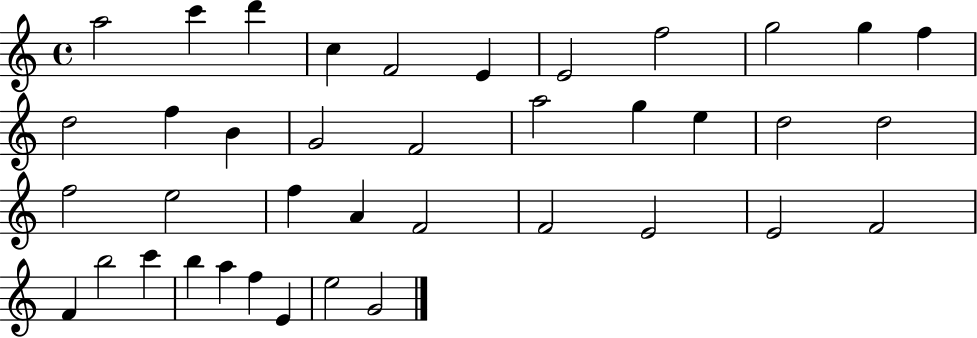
{
  \clef treble
  \time 4/4
  \defaultTimeSignature
  \key c \major
  a''2 c'''4 d'''4 | c''4 f'2 e'4 | e'2 f''2 | g''2 g''4 f''4 | \break d''2 f''4 b'4 | g'2 f'2 | a''2 g''4 e''4 | d''2 d''2 | \break f''2 e''2 | f''4 a'4 f'2 | f'2 e'2 | e'2 f'2 | \break f'4 b''2 c'''4 | b''4 a''4 f''4 e'4 | e''2 g'2 | \bar "|."
}